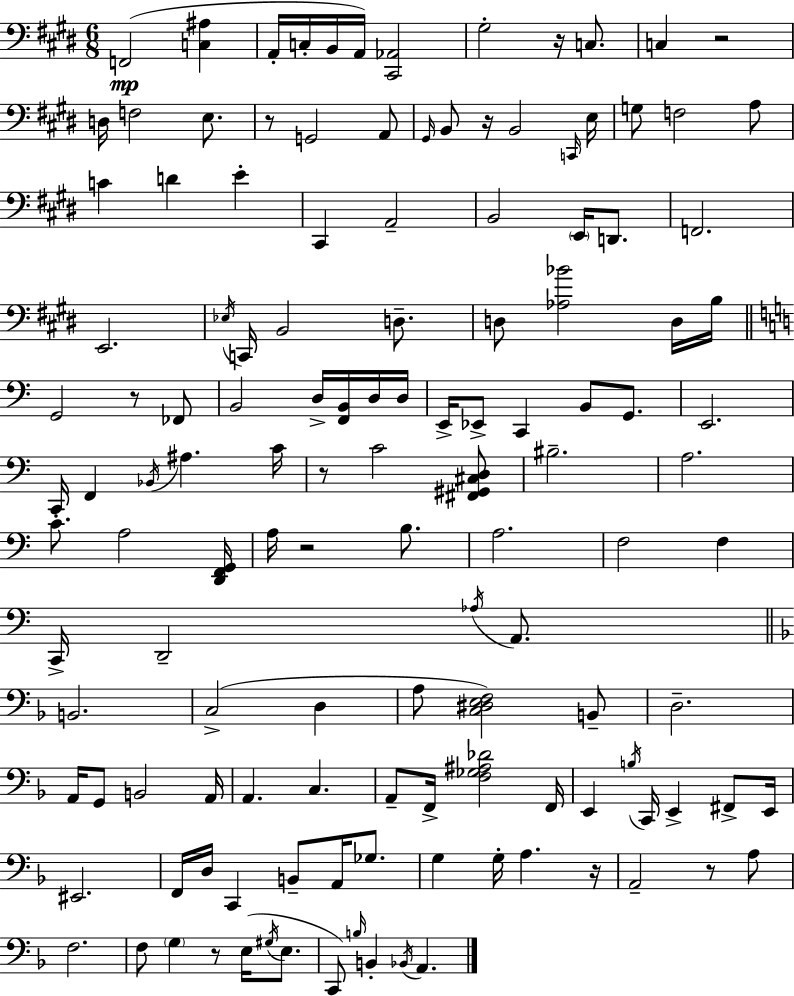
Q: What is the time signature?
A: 6/8